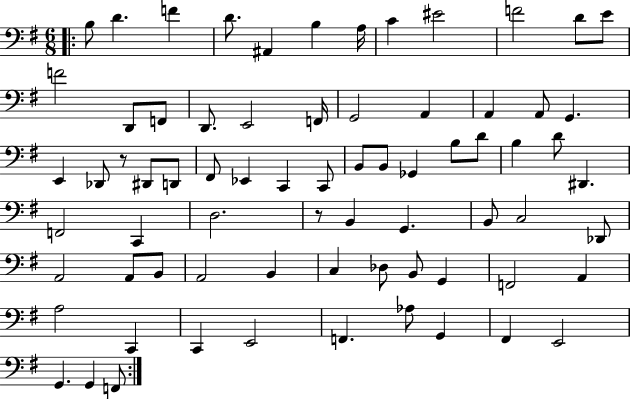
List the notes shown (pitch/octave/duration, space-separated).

B3/e D4/q. F4/q D4/e. A#2/q B3/q A3/s C4/q E#4/h F4/h D4/e E4/e F4/h D2/e F2/e D2/e. E2/h F2/s G2/h A2/q A2/q A2/e G2/q. E2/q Db2/e R/e D#2/e D2/e F#2/e Eb2/q C2/q C2/e B2/e B2/e Gb2/q B3/e D4/e B3/q D4/e D#2/q. F2/h C2/q D3/h. R/e B2/q G2/q. B2/e C3/h Db2/e A2/h A2/e B2/e A2/h B2/q C3/q Db3/e B2/e G2/q F2/h A2/q A3/h C2/q C2/q E2/h F2/q. Ab3/e G2/q F#2/q E2/h G2/q. G2/q F2/e